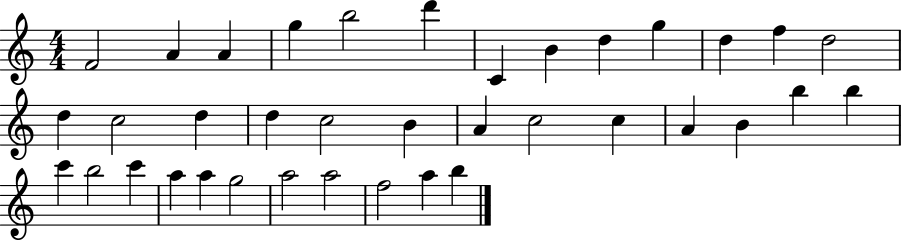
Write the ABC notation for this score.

X:1
T:
M:4/4
L:1/8
K:C
F4 A2 A2 | g2 b4 d'2 | C2 B2 d2 g2 | d2 f2 d4 |
d2 c4 d2 | d2 c4 B2 | A2 c4 c2 | A2 B2 b2 b2 |
c'2 b4 c'2 | a2 a2 g4 | a4 a4 | f4 a2 b2 |]